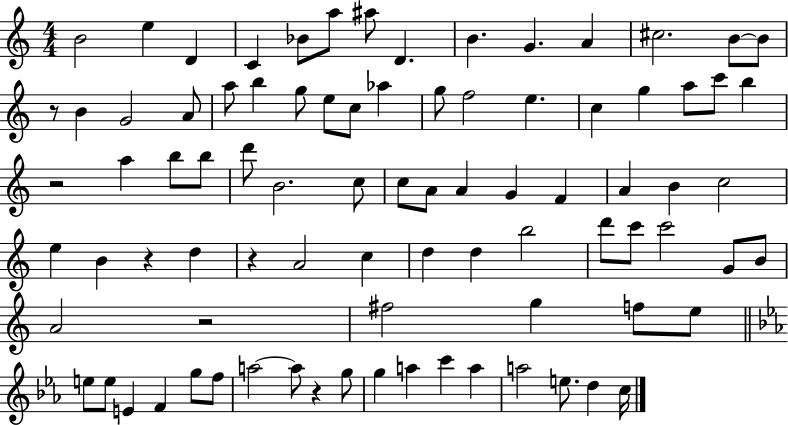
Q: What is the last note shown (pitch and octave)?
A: C5